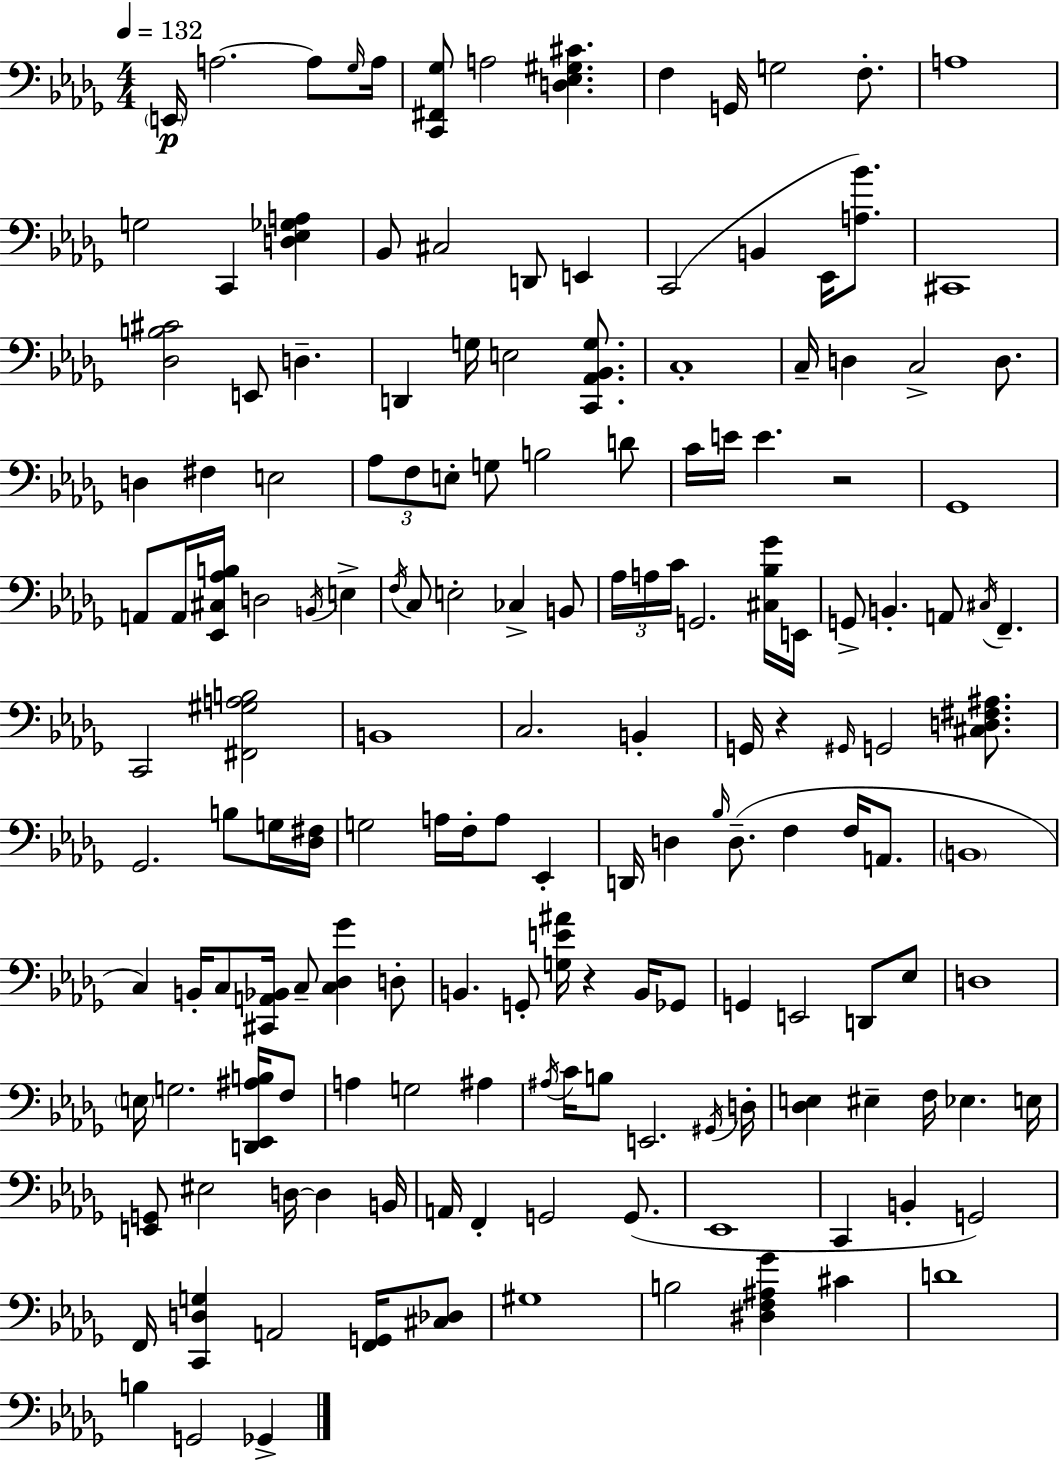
E2/s A3/h. A3/e {Gb3/s} A3/s [C2,F#2,Gb3]/e A3/h [D3,Eb3,G#3,C#4]/q. F3/q G2/s G3/h F3/e. A3/w G3/h C2/q [D3,Eb3,Gb3,A3]/q Bb2/e C#3/h D2/e E2/q C2/h B2/q Eb2/s [A3,Bb4]/e. C#2/w [Db3,B3,C#4]/h E2/e D3/q. D2/q G3/s E3/h [C2,Ab2,Bb2,G3]/e. C3/w C3/s D3/q C3/h D3/e. D3/q F#3/q E3/h 3(Ab3/e F3/e E3/e) G3/e B3/h D4/e C4/s E4/s E4/q. R/h Gb2/w A2/e A2/s [Eb2,C#3,Ab3,B3]/s D3/h {B2/s} E3/q {F3/s} C3/e E3/h Cb3/q B2/e 3(Ab3/s A3/s C4/s) G2/h. [C#3,Bb3,Gb4]/s E2/s G2/e B2/q. A2/e {C#3/s} F2/q. C2/h [F#2,G#3,A3,B3]/h B2/w C3/h. B2/q G2/s R/q {G#2/s} G2/h [C#3,D3,F#3,A#3]/e. Gb2/h. B3/e G3/s [Db3,F#3]/s G3/h A3/s F3/s A3/e Eb2/q D2/s D3/q {Bb3/s} D3/e. F3/q F3/s A2/e. B2/w C3/q B2/s C3/e [C#2,A2,Bb2]/s C3/e [C3,Db3,Gb4]/q D3/e B2/q. G2/e [G3,E4,A#4]/s R/q B2/s Gb2/e G2/q E2/h D2/e Eb3/e D3/w E3/s G3/h. [D2,Eb2,A#3,B3]/s F3/e A3/q G3/h A#3/q {A#3/s} C4/s B3/e E2/h. {G#2/s} D3/s [Db3,E3]/q E#3/q F3/s Eb3/q. E3/s [E2,G2]/e E#3/h D3/s D3/q B2/s A2/s F2/q G2/h G2/e. Eb2/w C2/q B2/q G2/h F2/s [C2,D3,G3]/q A2/h [F2,G2]/s [C#3,Db3]/e G#3/w B3/h [D#3,F3,A#3,Gb4]/q C#4/q D4/w B3/q G2/h Gb2/q